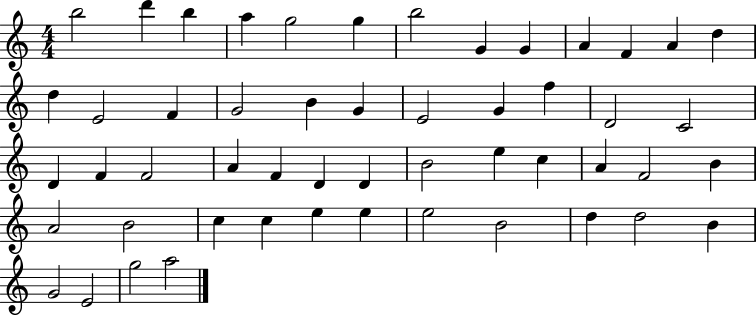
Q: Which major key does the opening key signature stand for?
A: C major